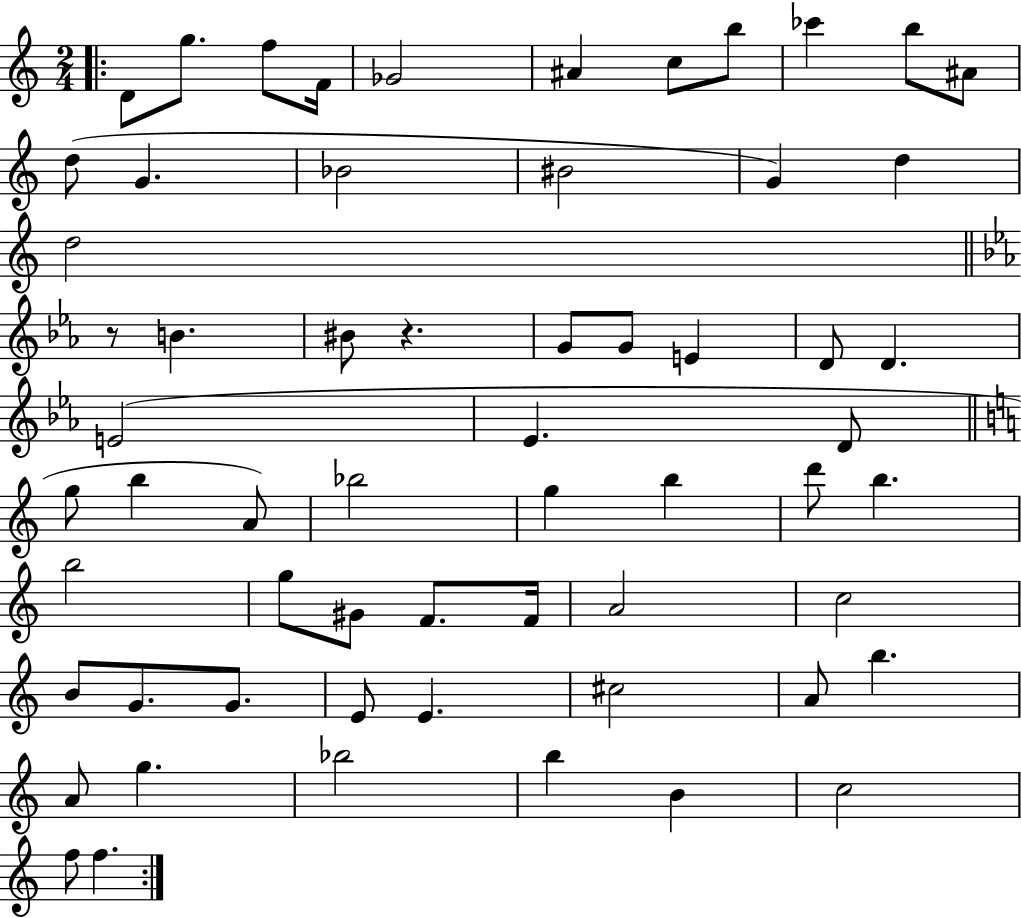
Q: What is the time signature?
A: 2/4